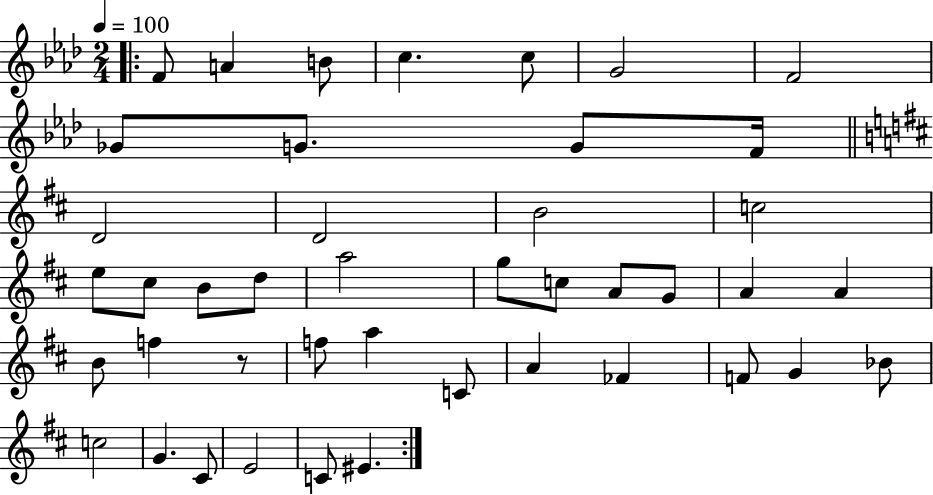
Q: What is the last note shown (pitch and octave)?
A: E#4